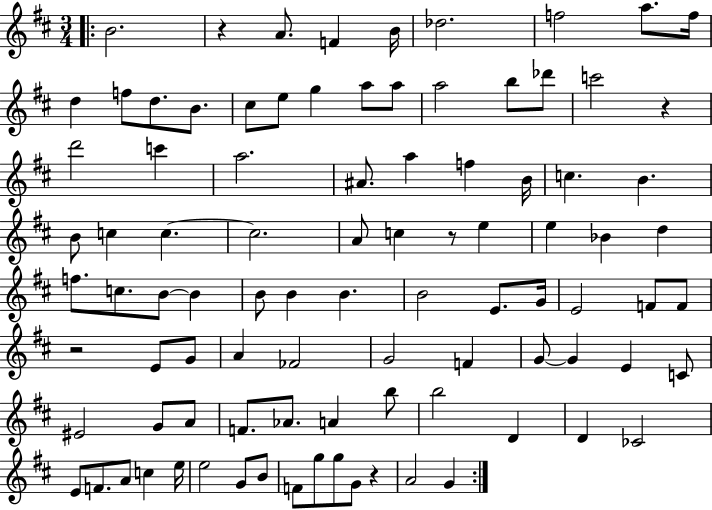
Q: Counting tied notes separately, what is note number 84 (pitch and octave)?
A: G5